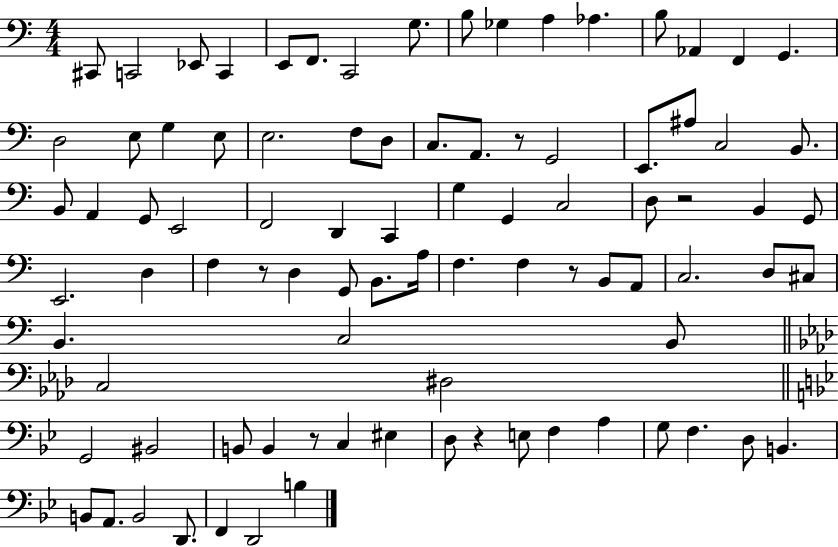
X:1
T:
M:4/4
L:1/8
K:C clef=bass
^C,, =C,,4 _E,, =C,,2 | E,, F,,3/2 C,,4 G,3/2 | B, _G,2 A,2 _A,3 | B, _A,,2 F,,2 G,,3 |
D,4 E, G,2 E, | E,6 F, D, | C,3/2 A,,3/2 z G,,4 | E,,3/2 ^A, C,4 B,,3/2 |
B,, A,,2 G,, E,,4 | F,,4 D,,2 C,,2 | G,2 G,,2 C,4 | D, z4 B,,2 G,, |
E,,6 D,2 | F,2 z D,2 G,, B,,3/2 A,/2 | F,3 F,2 z B,, A,, | C,6 D, ^C, |
B,,3 C,4 B,, ||
K:Fm clef=bass
C,4 ^D,4 ||
K:Bb clef=bass
G,,4 ^B,,4 | =B,, =B,,2 z C,2 ^E,2 | D, z2 =E, F,2 A,2 | G, F,3 D, =B,,3 |
=B,, A,,3/2 =B,,4 D,,3/2 | F,,2 D,,4 =B,2 |]